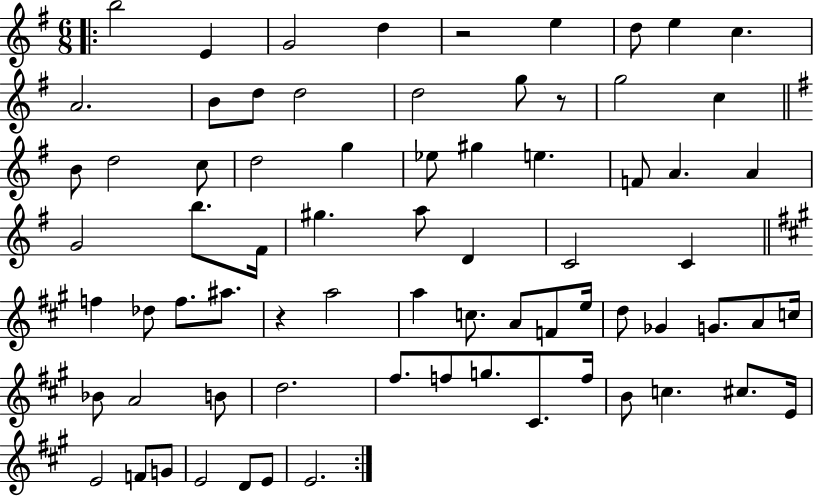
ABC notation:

X:1
T:
M:6/8
L:1/8
K:G
|: b4 E2 | G4 d2 | z4 e2 | d e2 c3 |
A6 | B d d4 | d4 g z | g4 c2 ||
K:G
B d4 c | d4 g2 | _e ^g2 =e3 | =F A3 A2 |
G4 b3/2 F/2 | ^g3 a D2 | C4 C2 ||
K:A
=f2 _d =f3/2 ^a3/2 | z2 a4 | a2 =c3/2 A =F e/2 | d _G2 =G3/2 A =c/2 |
_B A4 =B | d6 | f3/2 =f =g3/2 C3/2 =f/2 | B =c3 ^c3/2 E/2 |
E4 =F =G | E4 D E | E6 :|